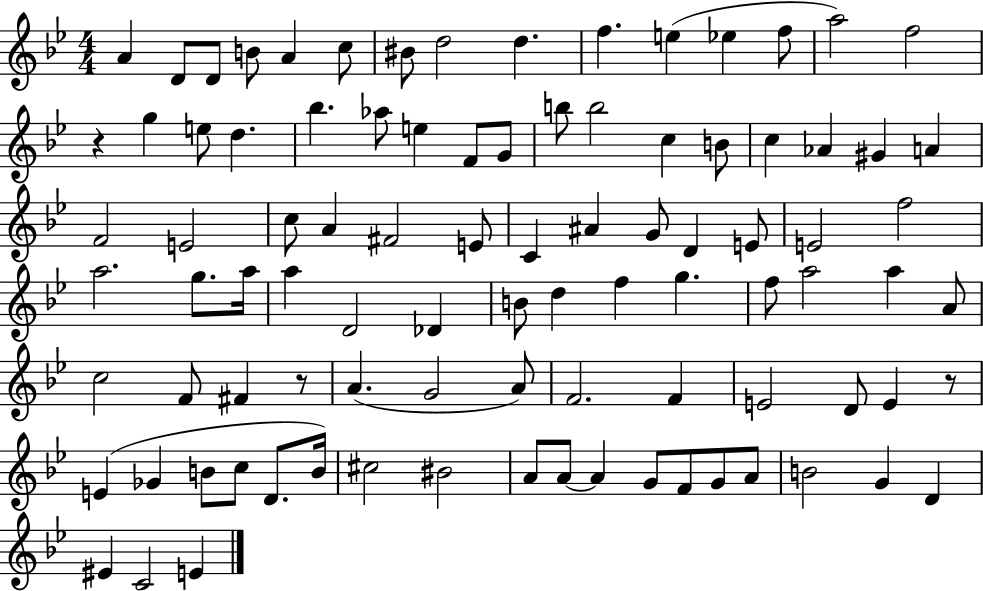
{
  \clef treble
  \numericTimeSignature
  \time 4/4
  \key bes \major
  a'4 d'8 d'8 b'8 a'4 c''8 | bis'8 d''2 d''4. | f''4. e''4( ees''4 f''8 | a''2) f''2 | \break r4 g''4 e''8 d''4. | bes''4. aes''8 e''4 f'8 g'8 | b''8 b''2 c''4 b'8 | c''4 aes'4 gis'4 a'4 | \break f'2 e'2 | c''8 a'4 fis'2 e'8 | c'4 ais'4 g'8 d'4 e'8 | e'2 f''2 | \break a''2. g''8. a''16 | a''4 d'2 des'4 | b'8 d''4 f''4 g''4. | f''8 a''2 a''4 a'8 | \break c''2 f'8 fis'4 r8 | a'4.( g'2 a'8) | f'2. f'4 | e'2 d'8 e'4 r8 | \break e'4( ges'4 b'8 c''8 d'8. b'16) | cis''2 bis'2 | a'8 a'8~ a'4 g'8 f'8 g'8 a'8 | b'2 g'4 d'4 | \break eis'4 c'2 e'4 | \bar "|."
}